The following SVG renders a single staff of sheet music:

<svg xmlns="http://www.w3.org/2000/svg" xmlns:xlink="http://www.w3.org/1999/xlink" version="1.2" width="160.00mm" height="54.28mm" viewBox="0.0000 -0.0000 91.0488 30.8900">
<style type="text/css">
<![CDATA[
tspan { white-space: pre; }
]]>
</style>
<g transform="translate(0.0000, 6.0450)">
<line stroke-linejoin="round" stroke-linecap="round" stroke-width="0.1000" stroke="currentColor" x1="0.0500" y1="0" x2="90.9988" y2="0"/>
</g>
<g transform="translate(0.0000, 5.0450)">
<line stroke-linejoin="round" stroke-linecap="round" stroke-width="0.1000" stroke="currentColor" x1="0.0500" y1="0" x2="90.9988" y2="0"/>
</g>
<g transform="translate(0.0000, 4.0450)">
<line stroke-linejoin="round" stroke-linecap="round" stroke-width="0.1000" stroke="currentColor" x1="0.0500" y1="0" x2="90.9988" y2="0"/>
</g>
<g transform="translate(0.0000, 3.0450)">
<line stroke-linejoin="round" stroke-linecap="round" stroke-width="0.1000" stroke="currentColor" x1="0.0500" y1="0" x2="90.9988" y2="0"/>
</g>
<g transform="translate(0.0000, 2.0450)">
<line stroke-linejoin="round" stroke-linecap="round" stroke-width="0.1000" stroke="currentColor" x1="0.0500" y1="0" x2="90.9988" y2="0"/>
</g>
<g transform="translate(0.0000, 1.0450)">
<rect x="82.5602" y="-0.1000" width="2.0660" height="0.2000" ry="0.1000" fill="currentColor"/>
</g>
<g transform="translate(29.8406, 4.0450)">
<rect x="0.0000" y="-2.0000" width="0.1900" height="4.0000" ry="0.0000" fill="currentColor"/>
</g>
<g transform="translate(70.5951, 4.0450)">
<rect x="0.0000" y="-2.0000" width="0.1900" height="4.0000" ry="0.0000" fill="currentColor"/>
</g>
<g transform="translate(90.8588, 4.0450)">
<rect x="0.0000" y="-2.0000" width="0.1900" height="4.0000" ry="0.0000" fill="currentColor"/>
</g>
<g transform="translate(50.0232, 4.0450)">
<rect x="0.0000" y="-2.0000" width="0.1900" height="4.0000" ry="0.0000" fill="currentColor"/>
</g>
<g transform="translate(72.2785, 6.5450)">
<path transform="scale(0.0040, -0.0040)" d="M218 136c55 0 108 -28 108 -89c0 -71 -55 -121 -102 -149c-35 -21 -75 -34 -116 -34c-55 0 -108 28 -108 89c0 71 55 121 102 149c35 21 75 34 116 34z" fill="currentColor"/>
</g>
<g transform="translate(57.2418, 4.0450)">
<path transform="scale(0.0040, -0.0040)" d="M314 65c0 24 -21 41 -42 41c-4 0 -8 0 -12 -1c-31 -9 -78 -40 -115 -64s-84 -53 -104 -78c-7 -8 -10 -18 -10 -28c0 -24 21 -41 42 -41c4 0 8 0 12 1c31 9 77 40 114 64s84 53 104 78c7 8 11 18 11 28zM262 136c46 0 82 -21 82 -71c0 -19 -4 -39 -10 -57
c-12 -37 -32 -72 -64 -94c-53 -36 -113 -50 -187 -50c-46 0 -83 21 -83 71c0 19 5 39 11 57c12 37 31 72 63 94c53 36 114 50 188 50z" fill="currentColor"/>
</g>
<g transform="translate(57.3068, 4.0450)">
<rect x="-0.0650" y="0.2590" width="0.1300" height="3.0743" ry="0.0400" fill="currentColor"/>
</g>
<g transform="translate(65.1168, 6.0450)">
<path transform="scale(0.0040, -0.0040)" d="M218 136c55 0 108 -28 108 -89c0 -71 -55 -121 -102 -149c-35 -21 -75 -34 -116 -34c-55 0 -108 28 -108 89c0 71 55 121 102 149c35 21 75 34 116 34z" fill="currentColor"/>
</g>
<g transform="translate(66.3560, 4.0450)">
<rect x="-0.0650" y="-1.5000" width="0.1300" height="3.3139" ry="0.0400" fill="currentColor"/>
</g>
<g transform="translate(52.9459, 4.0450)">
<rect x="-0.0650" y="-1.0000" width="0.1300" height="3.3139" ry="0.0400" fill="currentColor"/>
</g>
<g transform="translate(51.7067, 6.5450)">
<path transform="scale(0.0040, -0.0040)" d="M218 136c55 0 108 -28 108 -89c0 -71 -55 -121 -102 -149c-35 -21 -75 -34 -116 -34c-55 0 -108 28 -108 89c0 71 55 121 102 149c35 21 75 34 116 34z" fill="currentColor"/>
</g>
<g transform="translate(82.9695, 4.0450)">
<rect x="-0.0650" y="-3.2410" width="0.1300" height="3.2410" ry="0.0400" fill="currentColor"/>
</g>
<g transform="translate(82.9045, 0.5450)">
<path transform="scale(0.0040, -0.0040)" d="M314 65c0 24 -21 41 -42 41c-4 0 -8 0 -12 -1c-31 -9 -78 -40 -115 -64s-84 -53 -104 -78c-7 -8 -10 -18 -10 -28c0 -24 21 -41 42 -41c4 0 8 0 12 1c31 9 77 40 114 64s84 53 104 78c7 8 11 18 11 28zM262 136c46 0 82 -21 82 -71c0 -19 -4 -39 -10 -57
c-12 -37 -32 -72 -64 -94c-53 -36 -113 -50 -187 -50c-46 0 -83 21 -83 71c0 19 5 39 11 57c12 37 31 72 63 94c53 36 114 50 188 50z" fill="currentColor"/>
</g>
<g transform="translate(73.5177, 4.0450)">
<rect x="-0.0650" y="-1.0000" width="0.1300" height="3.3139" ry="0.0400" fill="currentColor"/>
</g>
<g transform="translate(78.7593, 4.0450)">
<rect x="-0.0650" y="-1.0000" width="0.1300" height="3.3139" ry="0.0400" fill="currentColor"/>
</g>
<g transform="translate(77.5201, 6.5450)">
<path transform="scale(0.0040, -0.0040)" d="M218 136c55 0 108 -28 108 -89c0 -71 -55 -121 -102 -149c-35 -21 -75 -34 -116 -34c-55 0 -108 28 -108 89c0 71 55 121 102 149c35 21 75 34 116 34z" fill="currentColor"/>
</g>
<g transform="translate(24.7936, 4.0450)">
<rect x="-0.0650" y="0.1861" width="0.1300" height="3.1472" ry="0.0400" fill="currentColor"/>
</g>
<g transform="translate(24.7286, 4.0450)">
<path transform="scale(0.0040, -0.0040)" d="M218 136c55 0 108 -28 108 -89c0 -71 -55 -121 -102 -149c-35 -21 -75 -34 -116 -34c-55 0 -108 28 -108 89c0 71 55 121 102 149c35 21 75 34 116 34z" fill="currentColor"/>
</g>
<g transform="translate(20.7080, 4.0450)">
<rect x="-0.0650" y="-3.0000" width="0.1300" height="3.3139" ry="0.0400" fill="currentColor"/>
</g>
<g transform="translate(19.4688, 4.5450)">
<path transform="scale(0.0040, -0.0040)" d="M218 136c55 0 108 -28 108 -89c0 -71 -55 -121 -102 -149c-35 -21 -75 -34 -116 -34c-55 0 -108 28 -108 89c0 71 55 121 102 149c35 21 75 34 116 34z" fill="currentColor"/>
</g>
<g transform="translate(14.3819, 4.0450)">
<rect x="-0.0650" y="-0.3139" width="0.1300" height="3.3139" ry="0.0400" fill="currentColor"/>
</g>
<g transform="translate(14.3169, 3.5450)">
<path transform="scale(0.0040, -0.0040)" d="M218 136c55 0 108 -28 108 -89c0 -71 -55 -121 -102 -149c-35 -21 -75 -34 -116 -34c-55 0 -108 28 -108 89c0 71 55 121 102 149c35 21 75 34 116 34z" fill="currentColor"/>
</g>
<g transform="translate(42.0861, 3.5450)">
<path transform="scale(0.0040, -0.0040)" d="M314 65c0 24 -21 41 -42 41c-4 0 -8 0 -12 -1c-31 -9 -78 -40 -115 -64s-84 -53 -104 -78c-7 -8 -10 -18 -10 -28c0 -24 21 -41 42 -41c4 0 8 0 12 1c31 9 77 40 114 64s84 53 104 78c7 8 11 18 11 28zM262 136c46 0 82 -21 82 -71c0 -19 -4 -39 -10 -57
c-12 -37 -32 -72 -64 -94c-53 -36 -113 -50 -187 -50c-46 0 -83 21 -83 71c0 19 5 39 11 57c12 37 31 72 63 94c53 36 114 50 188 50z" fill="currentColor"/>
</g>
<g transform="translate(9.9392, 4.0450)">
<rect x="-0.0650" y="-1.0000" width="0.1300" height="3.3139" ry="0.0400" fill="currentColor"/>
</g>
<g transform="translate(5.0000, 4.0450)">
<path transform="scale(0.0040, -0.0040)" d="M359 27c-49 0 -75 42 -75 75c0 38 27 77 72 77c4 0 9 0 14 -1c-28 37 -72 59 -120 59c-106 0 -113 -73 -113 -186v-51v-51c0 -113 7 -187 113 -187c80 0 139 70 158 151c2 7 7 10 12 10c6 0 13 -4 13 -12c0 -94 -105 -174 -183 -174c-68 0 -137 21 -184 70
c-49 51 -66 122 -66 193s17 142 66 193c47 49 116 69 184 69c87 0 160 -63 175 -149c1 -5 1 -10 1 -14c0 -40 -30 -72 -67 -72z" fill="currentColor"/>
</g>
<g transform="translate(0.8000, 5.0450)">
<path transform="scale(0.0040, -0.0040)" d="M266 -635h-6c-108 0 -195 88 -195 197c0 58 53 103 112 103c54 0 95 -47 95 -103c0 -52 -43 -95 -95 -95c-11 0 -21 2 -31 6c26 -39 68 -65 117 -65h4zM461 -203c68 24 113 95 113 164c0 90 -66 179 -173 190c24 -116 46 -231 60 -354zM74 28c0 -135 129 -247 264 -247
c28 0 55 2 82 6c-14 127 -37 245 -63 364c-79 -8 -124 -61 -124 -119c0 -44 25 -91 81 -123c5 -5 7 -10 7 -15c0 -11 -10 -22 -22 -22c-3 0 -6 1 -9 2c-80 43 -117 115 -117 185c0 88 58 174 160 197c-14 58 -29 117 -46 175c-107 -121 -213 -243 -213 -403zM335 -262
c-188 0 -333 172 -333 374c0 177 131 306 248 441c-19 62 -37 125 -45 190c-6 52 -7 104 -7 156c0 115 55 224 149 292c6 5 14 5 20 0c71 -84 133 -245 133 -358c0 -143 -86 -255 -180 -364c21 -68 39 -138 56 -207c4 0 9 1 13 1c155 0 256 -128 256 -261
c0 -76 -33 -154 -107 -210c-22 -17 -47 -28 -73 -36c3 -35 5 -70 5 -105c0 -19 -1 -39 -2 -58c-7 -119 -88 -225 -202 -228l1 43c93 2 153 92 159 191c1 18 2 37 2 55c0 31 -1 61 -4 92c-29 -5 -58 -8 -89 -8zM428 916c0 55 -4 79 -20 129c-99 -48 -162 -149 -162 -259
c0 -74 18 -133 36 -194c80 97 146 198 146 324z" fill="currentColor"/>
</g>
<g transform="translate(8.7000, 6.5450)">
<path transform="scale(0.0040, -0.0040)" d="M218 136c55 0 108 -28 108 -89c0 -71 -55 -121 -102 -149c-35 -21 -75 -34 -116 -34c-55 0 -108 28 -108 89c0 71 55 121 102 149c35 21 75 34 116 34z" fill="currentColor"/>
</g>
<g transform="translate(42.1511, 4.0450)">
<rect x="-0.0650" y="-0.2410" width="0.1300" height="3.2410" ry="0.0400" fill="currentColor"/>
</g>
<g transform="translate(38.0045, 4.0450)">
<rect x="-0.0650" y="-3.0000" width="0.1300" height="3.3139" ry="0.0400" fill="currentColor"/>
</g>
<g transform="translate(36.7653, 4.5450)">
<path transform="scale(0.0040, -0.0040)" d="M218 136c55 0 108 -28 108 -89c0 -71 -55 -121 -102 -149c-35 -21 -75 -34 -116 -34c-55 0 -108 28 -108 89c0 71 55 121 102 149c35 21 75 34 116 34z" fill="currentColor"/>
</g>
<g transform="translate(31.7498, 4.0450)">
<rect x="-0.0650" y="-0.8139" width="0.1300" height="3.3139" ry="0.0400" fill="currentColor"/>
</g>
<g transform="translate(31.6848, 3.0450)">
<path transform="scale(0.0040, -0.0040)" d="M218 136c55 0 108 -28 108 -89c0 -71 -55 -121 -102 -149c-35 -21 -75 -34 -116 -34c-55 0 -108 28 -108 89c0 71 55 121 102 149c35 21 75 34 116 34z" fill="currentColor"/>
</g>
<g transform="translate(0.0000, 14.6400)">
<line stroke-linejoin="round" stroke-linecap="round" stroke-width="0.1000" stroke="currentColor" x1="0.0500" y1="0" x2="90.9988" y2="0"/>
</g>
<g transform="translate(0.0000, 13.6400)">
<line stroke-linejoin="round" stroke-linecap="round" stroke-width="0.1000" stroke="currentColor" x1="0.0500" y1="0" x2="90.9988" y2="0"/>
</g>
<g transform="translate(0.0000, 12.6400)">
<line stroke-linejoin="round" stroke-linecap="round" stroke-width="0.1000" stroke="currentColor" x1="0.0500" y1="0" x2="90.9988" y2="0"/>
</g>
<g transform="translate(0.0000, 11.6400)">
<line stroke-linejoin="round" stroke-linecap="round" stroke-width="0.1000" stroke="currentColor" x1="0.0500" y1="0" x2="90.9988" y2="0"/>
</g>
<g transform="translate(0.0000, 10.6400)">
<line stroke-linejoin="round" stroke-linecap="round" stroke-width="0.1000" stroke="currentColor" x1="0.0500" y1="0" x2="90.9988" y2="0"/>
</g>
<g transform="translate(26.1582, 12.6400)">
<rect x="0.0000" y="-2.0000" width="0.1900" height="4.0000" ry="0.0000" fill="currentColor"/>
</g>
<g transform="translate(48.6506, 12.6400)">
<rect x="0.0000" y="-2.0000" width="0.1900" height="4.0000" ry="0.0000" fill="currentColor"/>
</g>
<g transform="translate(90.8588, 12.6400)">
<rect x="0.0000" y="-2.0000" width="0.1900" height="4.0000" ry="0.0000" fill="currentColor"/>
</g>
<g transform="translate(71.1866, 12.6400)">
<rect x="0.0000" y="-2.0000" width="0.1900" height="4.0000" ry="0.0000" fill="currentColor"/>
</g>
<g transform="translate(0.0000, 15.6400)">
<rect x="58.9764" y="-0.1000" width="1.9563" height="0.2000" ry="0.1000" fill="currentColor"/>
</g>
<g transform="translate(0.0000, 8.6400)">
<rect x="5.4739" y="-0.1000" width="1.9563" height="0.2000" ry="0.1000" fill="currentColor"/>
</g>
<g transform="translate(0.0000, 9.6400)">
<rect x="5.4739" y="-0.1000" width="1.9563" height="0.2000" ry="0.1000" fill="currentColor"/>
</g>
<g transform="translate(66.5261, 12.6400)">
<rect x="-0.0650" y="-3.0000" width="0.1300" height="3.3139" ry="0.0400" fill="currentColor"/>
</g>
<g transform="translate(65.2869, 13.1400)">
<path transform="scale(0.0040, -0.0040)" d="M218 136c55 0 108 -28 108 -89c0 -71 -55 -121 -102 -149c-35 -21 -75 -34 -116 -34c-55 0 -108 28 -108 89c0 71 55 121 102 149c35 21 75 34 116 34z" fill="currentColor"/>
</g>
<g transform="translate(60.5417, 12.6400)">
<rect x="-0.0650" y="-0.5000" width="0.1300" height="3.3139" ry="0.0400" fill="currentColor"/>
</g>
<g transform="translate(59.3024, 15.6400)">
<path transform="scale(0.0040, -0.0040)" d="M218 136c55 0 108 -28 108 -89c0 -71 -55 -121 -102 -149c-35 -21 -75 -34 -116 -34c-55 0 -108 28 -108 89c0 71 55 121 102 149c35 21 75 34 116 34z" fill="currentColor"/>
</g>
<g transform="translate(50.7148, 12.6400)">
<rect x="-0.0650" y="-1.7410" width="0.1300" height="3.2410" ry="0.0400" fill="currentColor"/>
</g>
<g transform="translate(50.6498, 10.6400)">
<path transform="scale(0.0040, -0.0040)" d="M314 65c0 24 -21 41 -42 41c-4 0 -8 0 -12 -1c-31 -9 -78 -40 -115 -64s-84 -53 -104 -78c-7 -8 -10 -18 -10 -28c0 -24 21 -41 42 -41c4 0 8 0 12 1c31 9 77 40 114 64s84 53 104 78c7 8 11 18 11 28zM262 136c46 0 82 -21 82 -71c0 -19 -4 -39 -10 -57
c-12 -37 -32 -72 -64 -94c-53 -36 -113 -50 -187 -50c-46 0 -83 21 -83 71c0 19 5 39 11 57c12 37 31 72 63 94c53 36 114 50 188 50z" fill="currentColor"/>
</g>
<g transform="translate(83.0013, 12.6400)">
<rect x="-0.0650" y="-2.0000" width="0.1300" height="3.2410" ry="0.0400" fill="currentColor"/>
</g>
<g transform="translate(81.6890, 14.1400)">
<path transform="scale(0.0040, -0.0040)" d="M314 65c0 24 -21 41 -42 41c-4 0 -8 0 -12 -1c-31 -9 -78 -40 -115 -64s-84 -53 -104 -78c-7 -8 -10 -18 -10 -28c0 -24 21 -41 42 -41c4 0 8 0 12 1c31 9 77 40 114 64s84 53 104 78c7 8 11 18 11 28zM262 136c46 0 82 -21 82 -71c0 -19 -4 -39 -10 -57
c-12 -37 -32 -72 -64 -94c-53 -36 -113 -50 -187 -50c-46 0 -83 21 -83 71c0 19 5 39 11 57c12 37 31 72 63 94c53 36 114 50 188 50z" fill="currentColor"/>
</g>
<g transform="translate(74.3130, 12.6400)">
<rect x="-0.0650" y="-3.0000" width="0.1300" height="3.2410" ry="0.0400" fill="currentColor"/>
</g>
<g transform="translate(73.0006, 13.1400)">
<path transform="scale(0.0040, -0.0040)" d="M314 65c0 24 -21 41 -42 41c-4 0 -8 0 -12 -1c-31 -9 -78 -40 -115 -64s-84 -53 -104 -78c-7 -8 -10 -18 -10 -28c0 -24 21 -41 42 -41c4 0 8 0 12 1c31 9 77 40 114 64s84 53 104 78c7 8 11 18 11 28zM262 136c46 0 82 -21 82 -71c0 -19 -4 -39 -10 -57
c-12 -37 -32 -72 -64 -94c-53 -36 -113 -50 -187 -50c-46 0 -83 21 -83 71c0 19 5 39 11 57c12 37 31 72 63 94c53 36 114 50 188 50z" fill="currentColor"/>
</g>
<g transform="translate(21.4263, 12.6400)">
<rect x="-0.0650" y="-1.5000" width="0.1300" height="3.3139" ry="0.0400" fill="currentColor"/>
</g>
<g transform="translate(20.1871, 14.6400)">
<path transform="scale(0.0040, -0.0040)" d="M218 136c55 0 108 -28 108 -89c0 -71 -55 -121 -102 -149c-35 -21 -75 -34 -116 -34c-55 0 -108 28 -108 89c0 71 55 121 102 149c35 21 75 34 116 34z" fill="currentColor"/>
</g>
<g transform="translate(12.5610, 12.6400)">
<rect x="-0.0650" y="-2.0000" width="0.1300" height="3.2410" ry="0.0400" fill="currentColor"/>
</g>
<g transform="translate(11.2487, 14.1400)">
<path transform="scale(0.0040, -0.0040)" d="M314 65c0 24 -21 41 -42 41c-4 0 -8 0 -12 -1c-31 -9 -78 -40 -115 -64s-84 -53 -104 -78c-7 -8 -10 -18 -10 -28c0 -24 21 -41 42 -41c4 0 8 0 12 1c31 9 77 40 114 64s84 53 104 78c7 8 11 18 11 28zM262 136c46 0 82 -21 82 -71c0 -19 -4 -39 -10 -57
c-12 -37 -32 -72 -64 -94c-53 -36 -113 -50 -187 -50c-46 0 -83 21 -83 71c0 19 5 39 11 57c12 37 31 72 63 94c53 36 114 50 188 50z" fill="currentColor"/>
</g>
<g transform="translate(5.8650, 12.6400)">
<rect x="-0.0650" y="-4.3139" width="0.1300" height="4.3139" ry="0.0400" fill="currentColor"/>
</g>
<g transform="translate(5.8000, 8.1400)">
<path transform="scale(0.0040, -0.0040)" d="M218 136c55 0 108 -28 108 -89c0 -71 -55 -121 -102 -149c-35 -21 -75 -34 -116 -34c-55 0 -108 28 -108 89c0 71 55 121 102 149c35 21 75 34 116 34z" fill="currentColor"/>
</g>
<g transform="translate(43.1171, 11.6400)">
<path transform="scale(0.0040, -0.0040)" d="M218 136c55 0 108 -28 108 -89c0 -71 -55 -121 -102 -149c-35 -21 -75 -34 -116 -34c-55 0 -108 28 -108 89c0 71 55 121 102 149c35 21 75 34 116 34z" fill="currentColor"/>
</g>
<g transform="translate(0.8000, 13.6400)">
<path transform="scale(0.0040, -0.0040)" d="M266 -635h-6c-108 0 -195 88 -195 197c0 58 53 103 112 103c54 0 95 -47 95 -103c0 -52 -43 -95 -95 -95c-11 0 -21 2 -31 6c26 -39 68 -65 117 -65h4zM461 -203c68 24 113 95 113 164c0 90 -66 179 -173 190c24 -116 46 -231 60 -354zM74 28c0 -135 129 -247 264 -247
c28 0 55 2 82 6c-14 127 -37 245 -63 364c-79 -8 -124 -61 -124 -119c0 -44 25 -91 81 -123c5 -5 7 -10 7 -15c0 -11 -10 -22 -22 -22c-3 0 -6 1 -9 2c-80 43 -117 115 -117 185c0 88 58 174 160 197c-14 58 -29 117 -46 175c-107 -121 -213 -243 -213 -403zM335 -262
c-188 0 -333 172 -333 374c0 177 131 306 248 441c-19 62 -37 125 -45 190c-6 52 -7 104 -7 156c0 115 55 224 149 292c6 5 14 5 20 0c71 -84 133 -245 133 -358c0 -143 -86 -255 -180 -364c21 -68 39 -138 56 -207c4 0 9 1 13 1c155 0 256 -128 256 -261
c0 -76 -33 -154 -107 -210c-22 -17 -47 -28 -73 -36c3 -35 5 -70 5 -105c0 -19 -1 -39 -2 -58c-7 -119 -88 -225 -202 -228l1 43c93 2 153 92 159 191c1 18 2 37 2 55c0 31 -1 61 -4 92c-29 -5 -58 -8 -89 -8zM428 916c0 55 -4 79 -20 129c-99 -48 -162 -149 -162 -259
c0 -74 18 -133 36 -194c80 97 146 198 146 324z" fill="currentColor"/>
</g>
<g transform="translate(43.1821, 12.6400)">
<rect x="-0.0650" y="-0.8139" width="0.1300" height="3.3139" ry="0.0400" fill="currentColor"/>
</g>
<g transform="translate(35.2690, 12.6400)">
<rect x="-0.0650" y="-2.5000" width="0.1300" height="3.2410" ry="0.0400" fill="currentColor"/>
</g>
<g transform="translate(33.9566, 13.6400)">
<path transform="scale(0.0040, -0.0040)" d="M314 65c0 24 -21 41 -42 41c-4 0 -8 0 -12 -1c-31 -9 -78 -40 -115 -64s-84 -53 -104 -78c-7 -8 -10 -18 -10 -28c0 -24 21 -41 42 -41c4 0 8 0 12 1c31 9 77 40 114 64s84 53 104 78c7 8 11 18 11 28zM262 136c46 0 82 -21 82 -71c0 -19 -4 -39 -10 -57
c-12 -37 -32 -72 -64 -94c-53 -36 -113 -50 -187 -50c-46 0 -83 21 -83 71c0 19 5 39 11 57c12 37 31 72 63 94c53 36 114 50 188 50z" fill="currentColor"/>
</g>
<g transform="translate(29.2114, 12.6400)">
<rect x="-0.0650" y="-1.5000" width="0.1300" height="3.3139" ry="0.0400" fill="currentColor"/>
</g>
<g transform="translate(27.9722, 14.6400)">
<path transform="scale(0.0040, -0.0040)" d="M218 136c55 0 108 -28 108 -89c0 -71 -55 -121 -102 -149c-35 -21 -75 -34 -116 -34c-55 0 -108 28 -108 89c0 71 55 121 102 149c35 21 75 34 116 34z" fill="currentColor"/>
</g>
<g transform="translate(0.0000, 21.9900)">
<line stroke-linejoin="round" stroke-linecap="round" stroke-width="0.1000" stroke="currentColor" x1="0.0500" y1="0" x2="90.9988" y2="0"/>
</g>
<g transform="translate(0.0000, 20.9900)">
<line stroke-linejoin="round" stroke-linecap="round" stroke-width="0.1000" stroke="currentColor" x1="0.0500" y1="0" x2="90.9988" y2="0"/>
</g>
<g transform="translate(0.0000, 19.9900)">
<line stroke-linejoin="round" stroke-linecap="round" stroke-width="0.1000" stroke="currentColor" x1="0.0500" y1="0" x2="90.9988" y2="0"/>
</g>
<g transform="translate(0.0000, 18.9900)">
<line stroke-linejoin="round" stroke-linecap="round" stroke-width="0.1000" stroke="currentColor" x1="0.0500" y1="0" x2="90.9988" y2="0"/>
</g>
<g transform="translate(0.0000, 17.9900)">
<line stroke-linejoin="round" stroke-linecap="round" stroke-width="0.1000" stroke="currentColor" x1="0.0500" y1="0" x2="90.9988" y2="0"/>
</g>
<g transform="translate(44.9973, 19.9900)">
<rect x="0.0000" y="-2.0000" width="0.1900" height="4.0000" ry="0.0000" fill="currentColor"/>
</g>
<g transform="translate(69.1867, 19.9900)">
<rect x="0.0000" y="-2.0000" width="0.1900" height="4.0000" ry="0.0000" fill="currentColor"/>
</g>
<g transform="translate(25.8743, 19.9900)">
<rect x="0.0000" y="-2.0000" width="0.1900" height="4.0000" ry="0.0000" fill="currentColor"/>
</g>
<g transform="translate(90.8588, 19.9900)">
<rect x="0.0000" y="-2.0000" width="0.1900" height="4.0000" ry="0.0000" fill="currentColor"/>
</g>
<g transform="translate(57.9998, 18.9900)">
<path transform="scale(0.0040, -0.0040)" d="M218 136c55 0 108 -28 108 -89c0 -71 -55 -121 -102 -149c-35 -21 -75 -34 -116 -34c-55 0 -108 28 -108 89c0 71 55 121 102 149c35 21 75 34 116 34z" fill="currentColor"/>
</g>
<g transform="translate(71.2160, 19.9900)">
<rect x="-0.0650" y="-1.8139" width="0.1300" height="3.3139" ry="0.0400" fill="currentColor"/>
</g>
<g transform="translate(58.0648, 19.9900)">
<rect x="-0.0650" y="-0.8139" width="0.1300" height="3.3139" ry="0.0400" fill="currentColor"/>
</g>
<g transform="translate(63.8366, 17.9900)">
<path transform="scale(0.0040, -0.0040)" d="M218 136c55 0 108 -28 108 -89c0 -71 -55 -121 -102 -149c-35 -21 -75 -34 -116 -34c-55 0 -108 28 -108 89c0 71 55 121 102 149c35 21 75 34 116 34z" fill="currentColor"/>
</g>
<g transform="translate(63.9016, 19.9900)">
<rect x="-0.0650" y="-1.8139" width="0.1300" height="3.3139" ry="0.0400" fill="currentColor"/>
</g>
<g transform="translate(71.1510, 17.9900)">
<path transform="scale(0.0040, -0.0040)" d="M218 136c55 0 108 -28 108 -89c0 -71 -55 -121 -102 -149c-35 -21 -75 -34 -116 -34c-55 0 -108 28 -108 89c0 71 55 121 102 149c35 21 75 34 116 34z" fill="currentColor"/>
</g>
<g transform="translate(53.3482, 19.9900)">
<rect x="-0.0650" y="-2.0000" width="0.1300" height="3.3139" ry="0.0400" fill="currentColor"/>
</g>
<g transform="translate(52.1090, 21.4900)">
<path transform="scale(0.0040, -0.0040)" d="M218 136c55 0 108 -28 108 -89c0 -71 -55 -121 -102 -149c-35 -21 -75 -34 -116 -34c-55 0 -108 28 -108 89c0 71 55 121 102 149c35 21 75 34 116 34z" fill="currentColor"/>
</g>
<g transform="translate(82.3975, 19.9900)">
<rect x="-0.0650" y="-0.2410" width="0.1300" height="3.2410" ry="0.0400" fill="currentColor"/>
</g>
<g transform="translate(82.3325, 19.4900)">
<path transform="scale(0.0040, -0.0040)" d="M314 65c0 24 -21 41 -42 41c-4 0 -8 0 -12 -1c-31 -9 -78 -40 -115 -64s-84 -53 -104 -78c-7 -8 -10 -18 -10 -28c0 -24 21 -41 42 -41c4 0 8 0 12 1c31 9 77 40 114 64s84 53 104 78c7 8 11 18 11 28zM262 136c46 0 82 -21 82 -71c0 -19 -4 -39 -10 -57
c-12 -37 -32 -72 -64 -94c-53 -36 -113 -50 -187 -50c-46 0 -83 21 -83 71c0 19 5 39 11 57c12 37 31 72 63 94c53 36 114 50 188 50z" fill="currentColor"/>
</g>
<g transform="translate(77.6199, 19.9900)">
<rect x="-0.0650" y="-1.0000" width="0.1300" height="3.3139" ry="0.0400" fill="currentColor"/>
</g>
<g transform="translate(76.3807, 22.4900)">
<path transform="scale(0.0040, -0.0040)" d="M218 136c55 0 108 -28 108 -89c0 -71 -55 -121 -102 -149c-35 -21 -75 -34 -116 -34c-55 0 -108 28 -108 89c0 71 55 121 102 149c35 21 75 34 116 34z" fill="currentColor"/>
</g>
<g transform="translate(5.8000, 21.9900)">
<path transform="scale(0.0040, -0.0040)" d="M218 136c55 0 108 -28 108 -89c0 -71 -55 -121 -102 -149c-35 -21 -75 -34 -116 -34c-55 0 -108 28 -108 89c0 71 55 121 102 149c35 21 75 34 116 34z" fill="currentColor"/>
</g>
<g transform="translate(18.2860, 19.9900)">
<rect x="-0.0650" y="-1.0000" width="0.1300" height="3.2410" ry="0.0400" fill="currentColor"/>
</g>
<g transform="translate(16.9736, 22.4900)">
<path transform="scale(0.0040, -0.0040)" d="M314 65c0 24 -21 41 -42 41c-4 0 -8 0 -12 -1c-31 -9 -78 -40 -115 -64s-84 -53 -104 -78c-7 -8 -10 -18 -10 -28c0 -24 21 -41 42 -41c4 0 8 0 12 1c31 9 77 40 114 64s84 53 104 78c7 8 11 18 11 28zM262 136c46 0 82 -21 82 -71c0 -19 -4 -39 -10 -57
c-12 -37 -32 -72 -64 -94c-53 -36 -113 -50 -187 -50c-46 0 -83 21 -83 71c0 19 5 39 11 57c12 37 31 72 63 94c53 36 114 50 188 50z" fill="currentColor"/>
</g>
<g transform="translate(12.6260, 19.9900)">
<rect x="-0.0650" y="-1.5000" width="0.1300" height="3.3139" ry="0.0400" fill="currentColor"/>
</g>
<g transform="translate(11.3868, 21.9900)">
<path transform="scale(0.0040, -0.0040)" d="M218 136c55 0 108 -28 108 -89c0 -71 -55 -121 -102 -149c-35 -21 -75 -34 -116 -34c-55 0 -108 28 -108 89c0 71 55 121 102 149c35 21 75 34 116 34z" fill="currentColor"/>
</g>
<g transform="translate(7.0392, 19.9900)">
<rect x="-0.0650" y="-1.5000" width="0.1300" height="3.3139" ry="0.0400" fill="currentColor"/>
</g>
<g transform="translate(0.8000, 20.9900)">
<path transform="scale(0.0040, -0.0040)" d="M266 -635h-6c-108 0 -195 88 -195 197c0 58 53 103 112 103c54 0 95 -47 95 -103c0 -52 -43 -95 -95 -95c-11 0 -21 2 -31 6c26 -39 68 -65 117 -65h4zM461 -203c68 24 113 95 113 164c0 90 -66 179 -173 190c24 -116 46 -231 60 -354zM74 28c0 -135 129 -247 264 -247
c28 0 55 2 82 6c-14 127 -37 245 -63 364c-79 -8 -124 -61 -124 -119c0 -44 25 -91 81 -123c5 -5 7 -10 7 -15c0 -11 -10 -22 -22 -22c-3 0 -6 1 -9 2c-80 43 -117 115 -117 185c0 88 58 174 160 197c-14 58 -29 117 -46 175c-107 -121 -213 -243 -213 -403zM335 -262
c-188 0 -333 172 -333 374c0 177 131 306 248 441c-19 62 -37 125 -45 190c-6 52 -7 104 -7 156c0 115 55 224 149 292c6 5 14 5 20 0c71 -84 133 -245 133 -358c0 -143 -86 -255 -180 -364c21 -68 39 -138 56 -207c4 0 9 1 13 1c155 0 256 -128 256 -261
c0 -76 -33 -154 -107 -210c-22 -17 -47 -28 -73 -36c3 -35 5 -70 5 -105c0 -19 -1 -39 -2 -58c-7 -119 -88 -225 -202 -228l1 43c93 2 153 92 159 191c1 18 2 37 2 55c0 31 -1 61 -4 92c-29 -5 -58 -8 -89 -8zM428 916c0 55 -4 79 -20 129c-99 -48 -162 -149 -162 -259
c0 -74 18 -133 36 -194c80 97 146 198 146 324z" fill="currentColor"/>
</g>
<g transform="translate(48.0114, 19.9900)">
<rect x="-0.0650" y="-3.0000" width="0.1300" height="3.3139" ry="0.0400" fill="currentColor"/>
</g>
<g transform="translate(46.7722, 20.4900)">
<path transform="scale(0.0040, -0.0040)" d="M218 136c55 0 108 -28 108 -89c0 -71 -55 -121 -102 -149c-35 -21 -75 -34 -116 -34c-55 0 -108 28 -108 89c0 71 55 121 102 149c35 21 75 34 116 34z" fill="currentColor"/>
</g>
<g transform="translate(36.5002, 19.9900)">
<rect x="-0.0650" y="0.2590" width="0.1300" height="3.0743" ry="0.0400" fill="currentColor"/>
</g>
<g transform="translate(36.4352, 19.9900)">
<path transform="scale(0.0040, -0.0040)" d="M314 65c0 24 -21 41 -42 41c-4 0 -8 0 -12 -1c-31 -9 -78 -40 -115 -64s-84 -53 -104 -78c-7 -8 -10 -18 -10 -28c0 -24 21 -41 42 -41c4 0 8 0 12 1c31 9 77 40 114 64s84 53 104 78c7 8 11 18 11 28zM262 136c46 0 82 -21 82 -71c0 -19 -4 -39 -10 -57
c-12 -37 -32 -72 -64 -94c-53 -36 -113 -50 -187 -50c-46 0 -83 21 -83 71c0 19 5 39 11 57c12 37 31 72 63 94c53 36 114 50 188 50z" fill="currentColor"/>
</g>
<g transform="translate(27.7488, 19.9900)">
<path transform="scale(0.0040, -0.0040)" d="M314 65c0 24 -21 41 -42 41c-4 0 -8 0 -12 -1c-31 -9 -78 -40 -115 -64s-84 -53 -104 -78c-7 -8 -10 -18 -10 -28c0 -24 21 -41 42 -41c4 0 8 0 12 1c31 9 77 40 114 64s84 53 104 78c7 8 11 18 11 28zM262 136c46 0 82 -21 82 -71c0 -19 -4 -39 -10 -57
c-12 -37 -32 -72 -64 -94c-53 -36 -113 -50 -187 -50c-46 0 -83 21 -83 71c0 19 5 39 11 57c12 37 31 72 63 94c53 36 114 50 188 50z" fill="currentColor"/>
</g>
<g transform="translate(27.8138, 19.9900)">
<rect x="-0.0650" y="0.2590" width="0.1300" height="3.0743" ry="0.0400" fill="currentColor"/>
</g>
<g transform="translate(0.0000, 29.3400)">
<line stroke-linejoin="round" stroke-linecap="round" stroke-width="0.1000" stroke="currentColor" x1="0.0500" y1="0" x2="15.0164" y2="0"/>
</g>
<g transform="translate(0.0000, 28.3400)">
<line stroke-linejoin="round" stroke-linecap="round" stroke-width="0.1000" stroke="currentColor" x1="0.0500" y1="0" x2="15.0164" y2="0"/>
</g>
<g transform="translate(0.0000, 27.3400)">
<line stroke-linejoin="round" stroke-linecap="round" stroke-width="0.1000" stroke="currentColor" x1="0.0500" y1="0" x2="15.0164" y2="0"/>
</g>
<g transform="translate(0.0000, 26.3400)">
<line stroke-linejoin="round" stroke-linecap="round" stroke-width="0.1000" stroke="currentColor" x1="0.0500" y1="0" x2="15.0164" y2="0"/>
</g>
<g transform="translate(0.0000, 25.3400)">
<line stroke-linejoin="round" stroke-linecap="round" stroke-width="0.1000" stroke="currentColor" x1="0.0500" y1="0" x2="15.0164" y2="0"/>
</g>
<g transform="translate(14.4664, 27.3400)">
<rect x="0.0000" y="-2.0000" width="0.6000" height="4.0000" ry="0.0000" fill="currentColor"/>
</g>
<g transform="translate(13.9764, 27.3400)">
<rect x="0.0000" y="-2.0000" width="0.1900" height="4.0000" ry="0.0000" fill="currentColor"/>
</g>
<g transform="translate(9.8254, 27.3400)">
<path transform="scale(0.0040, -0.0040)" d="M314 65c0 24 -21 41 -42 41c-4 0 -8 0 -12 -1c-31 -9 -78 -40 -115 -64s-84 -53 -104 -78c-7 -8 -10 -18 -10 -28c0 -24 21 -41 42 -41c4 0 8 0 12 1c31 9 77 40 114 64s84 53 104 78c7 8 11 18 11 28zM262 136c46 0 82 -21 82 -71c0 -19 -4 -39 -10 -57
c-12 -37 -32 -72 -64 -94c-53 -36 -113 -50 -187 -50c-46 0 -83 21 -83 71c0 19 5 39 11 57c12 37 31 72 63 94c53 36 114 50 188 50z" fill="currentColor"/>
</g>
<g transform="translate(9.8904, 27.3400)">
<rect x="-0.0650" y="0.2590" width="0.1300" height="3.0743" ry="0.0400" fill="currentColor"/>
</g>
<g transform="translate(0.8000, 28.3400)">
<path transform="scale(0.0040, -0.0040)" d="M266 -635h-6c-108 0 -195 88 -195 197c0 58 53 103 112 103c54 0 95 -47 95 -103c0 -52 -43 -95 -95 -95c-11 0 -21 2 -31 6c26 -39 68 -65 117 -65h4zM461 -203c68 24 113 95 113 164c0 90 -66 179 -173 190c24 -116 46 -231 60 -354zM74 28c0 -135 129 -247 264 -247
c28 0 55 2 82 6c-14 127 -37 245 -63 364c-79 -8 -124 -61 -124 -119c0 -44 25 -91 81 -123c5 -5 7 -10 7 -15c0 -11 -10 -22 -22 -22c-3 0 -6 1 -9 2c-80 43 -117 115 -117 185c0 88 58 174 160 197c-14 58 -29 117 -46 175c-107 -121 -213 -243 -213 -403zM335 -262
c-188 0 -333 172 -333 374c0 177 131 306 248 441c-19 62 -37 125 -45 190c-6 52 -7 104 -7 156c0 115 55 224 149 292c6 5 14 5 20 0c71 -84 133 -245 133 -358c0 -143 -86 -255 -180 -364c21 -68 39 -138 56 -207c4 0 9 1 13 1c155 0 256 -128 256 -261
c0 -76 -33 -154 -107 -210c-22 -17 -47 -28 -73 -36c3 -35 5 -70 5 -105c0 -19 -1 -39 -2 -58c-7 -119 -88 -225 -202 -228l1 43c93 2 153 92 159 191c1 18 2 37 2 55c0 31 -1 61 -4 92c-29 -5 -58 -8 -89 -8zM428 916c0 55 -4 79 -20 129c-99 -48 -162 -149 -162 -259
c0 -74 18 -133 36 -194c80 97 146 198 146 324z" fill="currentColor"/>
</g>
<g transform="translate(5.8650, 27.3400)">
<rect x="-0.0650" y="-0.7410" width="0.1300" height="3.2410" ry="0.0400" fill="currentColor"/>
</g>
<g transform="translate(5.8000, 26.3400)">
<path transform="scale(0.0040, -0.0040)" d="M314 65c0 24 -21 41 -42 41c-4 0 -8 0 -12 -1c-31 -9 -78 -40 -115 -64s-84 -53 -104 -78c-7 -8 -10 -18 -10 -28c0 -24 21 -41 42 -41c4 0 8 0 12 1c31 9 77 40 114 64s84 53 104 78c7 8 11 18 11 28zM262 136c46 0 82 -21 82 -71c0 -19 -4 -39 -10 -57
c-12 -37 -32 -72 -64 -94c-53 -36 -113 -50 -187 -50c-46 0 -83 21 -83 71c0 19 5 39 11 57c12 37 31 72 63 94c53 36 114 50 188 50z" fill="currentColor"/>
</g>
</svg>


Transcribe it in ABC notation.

X:1
T:
M:C
L:1/8
K:C
D2 c2 A2 B2 | d2 A2 c4 | D2 B4 E2 | D2 D2 b4 |
d'2 F4 E2 | E2 G4 d2 | f4 C2 A2 | A4 F4 |
E2 E2 D4 | B4 B4 | A2 F2 d2 f2 | f2 D2 c4 |
d4 B4 |]